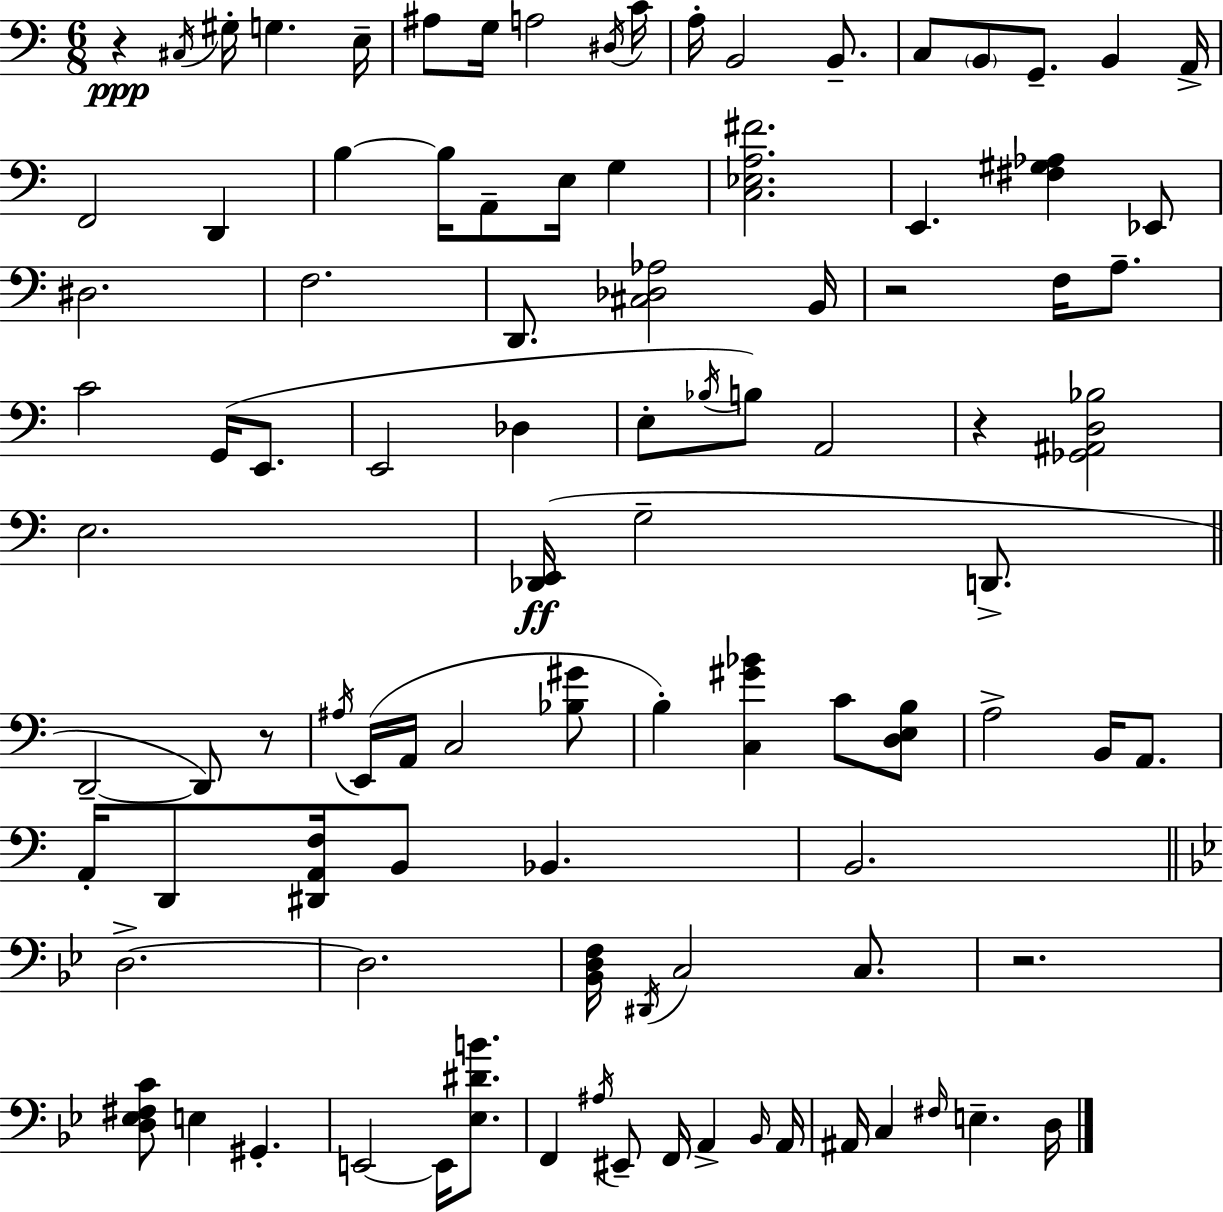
{
  \clef bass
  \numericTimeSignature
  \time 6/8
  \key c \major
  r4\ppp \acciaccatura { cis16 } gis16-. g4. e16-- | ais8 g16 a2 \acciaccatura { dis16 } c'16 | a16-. b,2 b,8.-- | c8 \parenthesize b,8 g,8.-- b,4 a,16-> | \break f,2 d,4 | b4~ b16 a,8-- e16 g4 | <c ees a fis'>2. | e,4. <fis gis aes>4 ees,8 | \break dis2. | f2. | d,8. <cis des aes>2 b,16 | r2 f16 a8.-- | \break c'2 g,16( e,8. | e,2 des4 | e8-. \acciaccatura { bes16 }) b8 a,2 | r4 <ges, ais, d bes>2 | \break e2. | <des, e,>16(\ff g2-- d,8.-> | \bar "||" \break \key a \minor d,2--~ d,8) r8 | \acciaccatura { ais16 } e,16( a,16 c2 <bes gis'>8 | b4-.) <c gis' bes'>4 c'8 <d e b>8 | a2-> b,16 a,8. | \break a,16-. d,8 <dis, a, f>16 b,8 bes,4. | b,2. | \bar "||" \break \key bes \major d2.->~ | d2. | <bes, d f>16 \acciaccatura { dis,16 } c2 c8. | r2. | \break <d ees fis c'>8 e4 gis,4.-. | e,2~ e,16 <ees dis' b'>8. | f,4 \acciaccatura { ais16 } eis,8-- f,16 a,4-> \grace { bes,16 } a,16 | ais,16 c4 \grace { fis16 } e4.-- d16 | \break \bar "|."
}